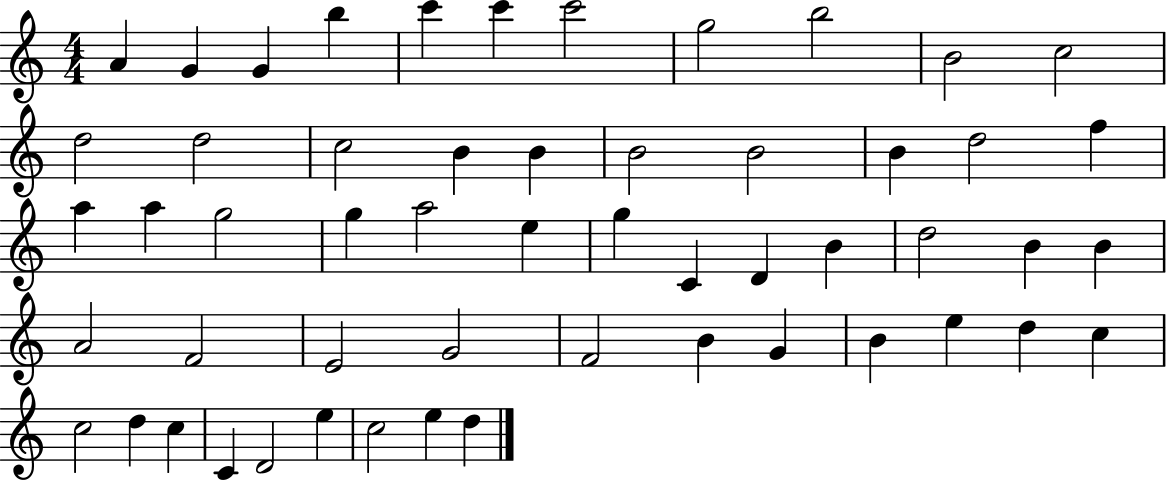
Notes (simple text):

A4/q G4/q G4/q B5/q C6/q C6/q C6/h G5/h B5/h B4/h C5/h D5/h D5/h C5/h B4/q B4/q B4/h B4/h B4/q D5/h F5/q A5/q A5/q G5/h G5/q A5/h E5/q G5/q C4/q D4/q B4/q D5/h B4/q B4/q A4/h F4/h E4/h G4/h F4/h B4/q G4/q B4/q E5/q D5/q C5/q C5/h D5/q C5/q C4/q D4/h E5/q C5/h E5/q D5/q